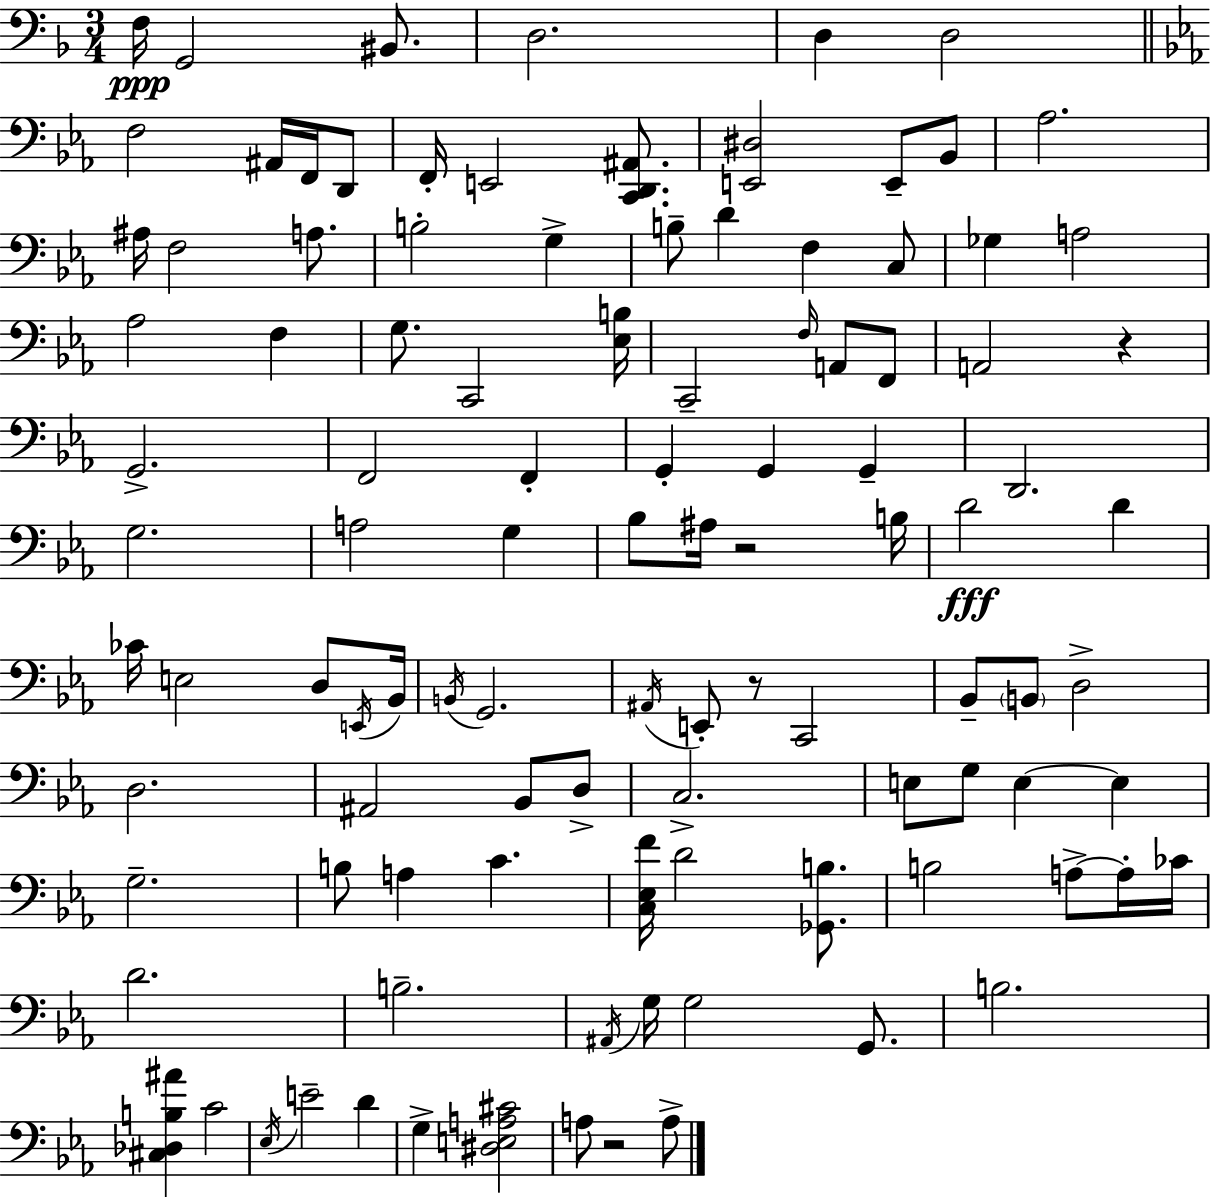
F3/s G2/h B#2/e. D3/h. D3/q D3/h F3/h A#2/s F2/s D2/e F2/s E2/h [C2,D2,A#2]/e. [E2,D#3]/h E2/e Bb2/e Ab3/h. A#3/s F3/h A3/e. B3/h G3/q B3/e D4/q F3/q C3/e Gb3/q A3/h Ab3/h F3/q G3/e. C2/h [Eb3,B3]/s C2/h {F3/s} A2/e F2/e A2/h R/q G2/h. F2/h F2/q G2/q G2/q G2/q D2/h. G3/h. A3/h G3/q Bb3/e A#3/s R/h B3/s D4/h D4/q Cb4/s E3/h D3/e {E2/s} Bb2/s {B2/s} G2/h. {A#2/s} E2/e R/e C2/h Bb2/e B2/e D3/h D3/h. A#2/h Bb2/e D3/e C3/h. E3/e G3/e E3/q E3/q G3/h. B3/e A3/q C4/q. [C3,Eb3,F4]/s D4/h [Gb2,B3]/e. B3/h A3/e A3/s Cb4/s D4/h. B3/h. {A#2/s} G3/s G3/h G2/e. B3/h. [C#3,Db3,B3,A#4]/q C4/h {Eb3/s} E4/h D4/q G3/q [D#3,E3,A3,C#4]/h A3/e R/h A3/e